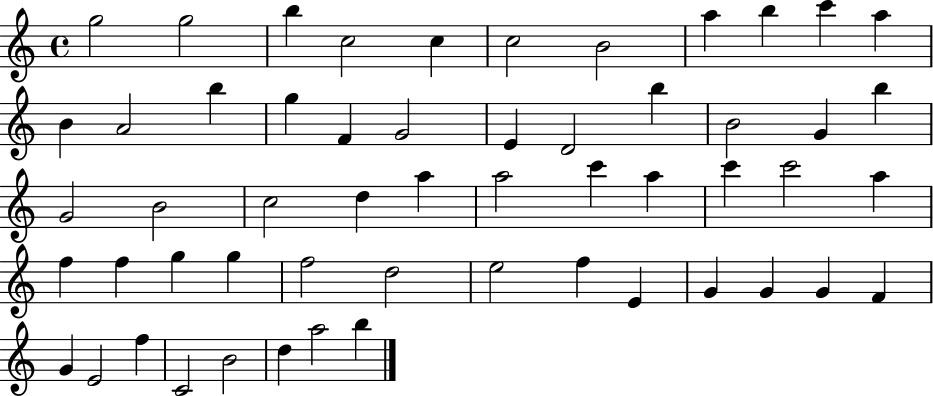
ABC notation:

X:1
T:
M:C
L:1/8
K:C
g4 g4 | b2 c4 c2 | c4 B4 | a2 b2 c'2 a2 |
B2 A4 b2 | g2 F2 G4 | E2 D4 b2 | B4 G2 b2 |
G4 B4 | c4 d2 a2 | a4 c'2 a2 | c'2 c'4 a2 |
f2 f2 g2 g2 | f4 d4 | e4 f2 E2 | G2 G2 G2 F2 |
G2 E4 f2 | C4 B4 | d2 a4 b2 |]